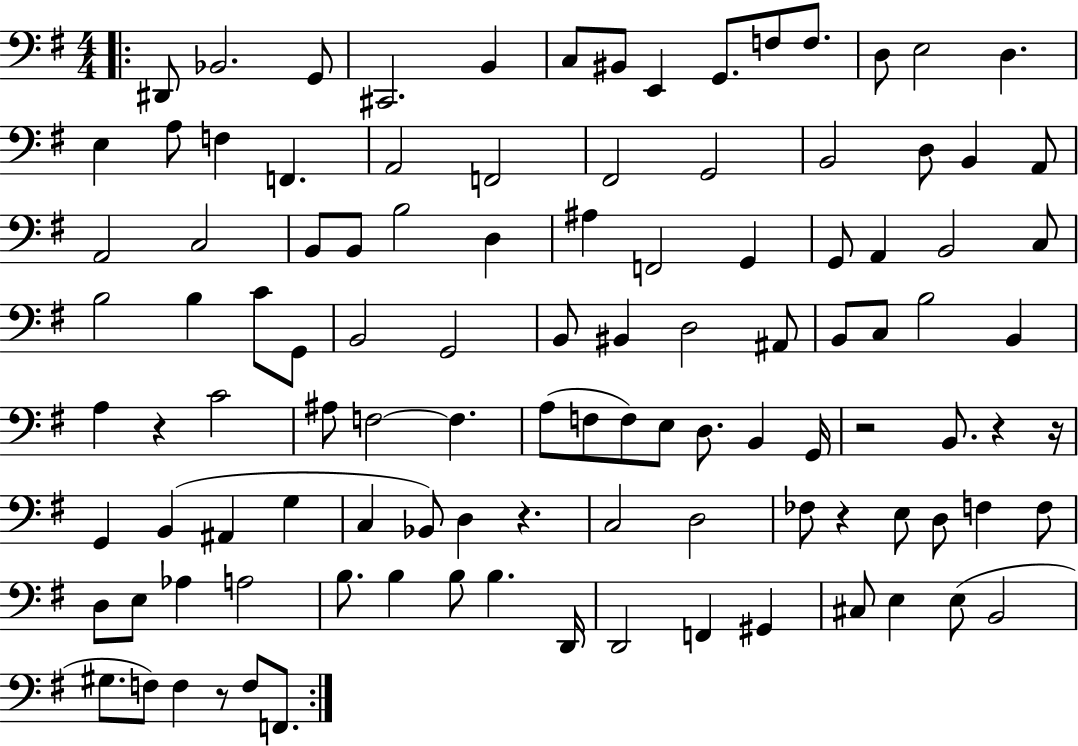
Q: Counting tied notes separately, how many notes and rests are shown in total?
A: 108